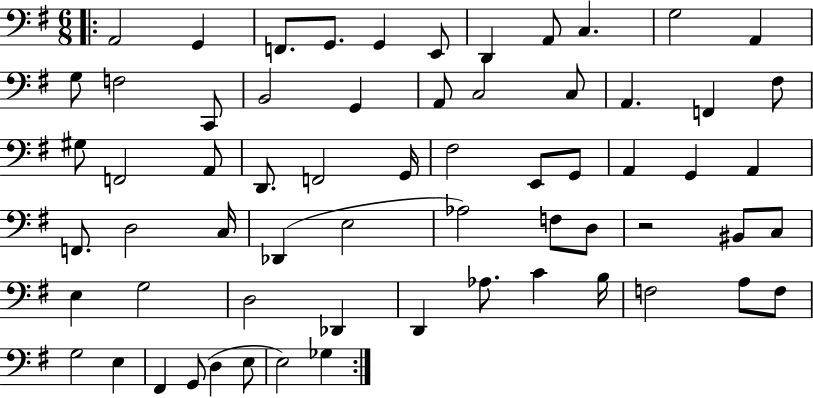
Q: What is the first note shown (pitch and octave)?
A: A2